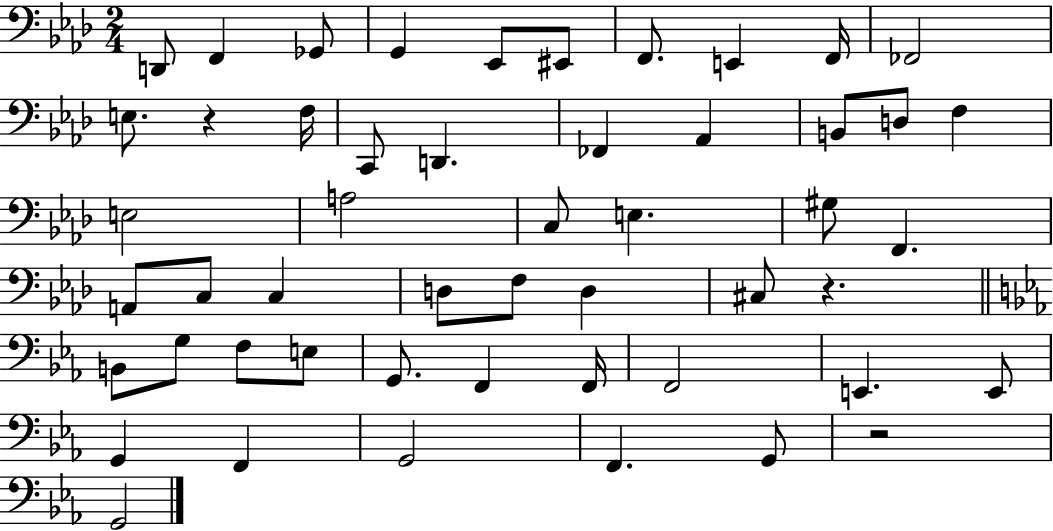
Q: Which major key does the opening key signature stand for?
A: Ab major